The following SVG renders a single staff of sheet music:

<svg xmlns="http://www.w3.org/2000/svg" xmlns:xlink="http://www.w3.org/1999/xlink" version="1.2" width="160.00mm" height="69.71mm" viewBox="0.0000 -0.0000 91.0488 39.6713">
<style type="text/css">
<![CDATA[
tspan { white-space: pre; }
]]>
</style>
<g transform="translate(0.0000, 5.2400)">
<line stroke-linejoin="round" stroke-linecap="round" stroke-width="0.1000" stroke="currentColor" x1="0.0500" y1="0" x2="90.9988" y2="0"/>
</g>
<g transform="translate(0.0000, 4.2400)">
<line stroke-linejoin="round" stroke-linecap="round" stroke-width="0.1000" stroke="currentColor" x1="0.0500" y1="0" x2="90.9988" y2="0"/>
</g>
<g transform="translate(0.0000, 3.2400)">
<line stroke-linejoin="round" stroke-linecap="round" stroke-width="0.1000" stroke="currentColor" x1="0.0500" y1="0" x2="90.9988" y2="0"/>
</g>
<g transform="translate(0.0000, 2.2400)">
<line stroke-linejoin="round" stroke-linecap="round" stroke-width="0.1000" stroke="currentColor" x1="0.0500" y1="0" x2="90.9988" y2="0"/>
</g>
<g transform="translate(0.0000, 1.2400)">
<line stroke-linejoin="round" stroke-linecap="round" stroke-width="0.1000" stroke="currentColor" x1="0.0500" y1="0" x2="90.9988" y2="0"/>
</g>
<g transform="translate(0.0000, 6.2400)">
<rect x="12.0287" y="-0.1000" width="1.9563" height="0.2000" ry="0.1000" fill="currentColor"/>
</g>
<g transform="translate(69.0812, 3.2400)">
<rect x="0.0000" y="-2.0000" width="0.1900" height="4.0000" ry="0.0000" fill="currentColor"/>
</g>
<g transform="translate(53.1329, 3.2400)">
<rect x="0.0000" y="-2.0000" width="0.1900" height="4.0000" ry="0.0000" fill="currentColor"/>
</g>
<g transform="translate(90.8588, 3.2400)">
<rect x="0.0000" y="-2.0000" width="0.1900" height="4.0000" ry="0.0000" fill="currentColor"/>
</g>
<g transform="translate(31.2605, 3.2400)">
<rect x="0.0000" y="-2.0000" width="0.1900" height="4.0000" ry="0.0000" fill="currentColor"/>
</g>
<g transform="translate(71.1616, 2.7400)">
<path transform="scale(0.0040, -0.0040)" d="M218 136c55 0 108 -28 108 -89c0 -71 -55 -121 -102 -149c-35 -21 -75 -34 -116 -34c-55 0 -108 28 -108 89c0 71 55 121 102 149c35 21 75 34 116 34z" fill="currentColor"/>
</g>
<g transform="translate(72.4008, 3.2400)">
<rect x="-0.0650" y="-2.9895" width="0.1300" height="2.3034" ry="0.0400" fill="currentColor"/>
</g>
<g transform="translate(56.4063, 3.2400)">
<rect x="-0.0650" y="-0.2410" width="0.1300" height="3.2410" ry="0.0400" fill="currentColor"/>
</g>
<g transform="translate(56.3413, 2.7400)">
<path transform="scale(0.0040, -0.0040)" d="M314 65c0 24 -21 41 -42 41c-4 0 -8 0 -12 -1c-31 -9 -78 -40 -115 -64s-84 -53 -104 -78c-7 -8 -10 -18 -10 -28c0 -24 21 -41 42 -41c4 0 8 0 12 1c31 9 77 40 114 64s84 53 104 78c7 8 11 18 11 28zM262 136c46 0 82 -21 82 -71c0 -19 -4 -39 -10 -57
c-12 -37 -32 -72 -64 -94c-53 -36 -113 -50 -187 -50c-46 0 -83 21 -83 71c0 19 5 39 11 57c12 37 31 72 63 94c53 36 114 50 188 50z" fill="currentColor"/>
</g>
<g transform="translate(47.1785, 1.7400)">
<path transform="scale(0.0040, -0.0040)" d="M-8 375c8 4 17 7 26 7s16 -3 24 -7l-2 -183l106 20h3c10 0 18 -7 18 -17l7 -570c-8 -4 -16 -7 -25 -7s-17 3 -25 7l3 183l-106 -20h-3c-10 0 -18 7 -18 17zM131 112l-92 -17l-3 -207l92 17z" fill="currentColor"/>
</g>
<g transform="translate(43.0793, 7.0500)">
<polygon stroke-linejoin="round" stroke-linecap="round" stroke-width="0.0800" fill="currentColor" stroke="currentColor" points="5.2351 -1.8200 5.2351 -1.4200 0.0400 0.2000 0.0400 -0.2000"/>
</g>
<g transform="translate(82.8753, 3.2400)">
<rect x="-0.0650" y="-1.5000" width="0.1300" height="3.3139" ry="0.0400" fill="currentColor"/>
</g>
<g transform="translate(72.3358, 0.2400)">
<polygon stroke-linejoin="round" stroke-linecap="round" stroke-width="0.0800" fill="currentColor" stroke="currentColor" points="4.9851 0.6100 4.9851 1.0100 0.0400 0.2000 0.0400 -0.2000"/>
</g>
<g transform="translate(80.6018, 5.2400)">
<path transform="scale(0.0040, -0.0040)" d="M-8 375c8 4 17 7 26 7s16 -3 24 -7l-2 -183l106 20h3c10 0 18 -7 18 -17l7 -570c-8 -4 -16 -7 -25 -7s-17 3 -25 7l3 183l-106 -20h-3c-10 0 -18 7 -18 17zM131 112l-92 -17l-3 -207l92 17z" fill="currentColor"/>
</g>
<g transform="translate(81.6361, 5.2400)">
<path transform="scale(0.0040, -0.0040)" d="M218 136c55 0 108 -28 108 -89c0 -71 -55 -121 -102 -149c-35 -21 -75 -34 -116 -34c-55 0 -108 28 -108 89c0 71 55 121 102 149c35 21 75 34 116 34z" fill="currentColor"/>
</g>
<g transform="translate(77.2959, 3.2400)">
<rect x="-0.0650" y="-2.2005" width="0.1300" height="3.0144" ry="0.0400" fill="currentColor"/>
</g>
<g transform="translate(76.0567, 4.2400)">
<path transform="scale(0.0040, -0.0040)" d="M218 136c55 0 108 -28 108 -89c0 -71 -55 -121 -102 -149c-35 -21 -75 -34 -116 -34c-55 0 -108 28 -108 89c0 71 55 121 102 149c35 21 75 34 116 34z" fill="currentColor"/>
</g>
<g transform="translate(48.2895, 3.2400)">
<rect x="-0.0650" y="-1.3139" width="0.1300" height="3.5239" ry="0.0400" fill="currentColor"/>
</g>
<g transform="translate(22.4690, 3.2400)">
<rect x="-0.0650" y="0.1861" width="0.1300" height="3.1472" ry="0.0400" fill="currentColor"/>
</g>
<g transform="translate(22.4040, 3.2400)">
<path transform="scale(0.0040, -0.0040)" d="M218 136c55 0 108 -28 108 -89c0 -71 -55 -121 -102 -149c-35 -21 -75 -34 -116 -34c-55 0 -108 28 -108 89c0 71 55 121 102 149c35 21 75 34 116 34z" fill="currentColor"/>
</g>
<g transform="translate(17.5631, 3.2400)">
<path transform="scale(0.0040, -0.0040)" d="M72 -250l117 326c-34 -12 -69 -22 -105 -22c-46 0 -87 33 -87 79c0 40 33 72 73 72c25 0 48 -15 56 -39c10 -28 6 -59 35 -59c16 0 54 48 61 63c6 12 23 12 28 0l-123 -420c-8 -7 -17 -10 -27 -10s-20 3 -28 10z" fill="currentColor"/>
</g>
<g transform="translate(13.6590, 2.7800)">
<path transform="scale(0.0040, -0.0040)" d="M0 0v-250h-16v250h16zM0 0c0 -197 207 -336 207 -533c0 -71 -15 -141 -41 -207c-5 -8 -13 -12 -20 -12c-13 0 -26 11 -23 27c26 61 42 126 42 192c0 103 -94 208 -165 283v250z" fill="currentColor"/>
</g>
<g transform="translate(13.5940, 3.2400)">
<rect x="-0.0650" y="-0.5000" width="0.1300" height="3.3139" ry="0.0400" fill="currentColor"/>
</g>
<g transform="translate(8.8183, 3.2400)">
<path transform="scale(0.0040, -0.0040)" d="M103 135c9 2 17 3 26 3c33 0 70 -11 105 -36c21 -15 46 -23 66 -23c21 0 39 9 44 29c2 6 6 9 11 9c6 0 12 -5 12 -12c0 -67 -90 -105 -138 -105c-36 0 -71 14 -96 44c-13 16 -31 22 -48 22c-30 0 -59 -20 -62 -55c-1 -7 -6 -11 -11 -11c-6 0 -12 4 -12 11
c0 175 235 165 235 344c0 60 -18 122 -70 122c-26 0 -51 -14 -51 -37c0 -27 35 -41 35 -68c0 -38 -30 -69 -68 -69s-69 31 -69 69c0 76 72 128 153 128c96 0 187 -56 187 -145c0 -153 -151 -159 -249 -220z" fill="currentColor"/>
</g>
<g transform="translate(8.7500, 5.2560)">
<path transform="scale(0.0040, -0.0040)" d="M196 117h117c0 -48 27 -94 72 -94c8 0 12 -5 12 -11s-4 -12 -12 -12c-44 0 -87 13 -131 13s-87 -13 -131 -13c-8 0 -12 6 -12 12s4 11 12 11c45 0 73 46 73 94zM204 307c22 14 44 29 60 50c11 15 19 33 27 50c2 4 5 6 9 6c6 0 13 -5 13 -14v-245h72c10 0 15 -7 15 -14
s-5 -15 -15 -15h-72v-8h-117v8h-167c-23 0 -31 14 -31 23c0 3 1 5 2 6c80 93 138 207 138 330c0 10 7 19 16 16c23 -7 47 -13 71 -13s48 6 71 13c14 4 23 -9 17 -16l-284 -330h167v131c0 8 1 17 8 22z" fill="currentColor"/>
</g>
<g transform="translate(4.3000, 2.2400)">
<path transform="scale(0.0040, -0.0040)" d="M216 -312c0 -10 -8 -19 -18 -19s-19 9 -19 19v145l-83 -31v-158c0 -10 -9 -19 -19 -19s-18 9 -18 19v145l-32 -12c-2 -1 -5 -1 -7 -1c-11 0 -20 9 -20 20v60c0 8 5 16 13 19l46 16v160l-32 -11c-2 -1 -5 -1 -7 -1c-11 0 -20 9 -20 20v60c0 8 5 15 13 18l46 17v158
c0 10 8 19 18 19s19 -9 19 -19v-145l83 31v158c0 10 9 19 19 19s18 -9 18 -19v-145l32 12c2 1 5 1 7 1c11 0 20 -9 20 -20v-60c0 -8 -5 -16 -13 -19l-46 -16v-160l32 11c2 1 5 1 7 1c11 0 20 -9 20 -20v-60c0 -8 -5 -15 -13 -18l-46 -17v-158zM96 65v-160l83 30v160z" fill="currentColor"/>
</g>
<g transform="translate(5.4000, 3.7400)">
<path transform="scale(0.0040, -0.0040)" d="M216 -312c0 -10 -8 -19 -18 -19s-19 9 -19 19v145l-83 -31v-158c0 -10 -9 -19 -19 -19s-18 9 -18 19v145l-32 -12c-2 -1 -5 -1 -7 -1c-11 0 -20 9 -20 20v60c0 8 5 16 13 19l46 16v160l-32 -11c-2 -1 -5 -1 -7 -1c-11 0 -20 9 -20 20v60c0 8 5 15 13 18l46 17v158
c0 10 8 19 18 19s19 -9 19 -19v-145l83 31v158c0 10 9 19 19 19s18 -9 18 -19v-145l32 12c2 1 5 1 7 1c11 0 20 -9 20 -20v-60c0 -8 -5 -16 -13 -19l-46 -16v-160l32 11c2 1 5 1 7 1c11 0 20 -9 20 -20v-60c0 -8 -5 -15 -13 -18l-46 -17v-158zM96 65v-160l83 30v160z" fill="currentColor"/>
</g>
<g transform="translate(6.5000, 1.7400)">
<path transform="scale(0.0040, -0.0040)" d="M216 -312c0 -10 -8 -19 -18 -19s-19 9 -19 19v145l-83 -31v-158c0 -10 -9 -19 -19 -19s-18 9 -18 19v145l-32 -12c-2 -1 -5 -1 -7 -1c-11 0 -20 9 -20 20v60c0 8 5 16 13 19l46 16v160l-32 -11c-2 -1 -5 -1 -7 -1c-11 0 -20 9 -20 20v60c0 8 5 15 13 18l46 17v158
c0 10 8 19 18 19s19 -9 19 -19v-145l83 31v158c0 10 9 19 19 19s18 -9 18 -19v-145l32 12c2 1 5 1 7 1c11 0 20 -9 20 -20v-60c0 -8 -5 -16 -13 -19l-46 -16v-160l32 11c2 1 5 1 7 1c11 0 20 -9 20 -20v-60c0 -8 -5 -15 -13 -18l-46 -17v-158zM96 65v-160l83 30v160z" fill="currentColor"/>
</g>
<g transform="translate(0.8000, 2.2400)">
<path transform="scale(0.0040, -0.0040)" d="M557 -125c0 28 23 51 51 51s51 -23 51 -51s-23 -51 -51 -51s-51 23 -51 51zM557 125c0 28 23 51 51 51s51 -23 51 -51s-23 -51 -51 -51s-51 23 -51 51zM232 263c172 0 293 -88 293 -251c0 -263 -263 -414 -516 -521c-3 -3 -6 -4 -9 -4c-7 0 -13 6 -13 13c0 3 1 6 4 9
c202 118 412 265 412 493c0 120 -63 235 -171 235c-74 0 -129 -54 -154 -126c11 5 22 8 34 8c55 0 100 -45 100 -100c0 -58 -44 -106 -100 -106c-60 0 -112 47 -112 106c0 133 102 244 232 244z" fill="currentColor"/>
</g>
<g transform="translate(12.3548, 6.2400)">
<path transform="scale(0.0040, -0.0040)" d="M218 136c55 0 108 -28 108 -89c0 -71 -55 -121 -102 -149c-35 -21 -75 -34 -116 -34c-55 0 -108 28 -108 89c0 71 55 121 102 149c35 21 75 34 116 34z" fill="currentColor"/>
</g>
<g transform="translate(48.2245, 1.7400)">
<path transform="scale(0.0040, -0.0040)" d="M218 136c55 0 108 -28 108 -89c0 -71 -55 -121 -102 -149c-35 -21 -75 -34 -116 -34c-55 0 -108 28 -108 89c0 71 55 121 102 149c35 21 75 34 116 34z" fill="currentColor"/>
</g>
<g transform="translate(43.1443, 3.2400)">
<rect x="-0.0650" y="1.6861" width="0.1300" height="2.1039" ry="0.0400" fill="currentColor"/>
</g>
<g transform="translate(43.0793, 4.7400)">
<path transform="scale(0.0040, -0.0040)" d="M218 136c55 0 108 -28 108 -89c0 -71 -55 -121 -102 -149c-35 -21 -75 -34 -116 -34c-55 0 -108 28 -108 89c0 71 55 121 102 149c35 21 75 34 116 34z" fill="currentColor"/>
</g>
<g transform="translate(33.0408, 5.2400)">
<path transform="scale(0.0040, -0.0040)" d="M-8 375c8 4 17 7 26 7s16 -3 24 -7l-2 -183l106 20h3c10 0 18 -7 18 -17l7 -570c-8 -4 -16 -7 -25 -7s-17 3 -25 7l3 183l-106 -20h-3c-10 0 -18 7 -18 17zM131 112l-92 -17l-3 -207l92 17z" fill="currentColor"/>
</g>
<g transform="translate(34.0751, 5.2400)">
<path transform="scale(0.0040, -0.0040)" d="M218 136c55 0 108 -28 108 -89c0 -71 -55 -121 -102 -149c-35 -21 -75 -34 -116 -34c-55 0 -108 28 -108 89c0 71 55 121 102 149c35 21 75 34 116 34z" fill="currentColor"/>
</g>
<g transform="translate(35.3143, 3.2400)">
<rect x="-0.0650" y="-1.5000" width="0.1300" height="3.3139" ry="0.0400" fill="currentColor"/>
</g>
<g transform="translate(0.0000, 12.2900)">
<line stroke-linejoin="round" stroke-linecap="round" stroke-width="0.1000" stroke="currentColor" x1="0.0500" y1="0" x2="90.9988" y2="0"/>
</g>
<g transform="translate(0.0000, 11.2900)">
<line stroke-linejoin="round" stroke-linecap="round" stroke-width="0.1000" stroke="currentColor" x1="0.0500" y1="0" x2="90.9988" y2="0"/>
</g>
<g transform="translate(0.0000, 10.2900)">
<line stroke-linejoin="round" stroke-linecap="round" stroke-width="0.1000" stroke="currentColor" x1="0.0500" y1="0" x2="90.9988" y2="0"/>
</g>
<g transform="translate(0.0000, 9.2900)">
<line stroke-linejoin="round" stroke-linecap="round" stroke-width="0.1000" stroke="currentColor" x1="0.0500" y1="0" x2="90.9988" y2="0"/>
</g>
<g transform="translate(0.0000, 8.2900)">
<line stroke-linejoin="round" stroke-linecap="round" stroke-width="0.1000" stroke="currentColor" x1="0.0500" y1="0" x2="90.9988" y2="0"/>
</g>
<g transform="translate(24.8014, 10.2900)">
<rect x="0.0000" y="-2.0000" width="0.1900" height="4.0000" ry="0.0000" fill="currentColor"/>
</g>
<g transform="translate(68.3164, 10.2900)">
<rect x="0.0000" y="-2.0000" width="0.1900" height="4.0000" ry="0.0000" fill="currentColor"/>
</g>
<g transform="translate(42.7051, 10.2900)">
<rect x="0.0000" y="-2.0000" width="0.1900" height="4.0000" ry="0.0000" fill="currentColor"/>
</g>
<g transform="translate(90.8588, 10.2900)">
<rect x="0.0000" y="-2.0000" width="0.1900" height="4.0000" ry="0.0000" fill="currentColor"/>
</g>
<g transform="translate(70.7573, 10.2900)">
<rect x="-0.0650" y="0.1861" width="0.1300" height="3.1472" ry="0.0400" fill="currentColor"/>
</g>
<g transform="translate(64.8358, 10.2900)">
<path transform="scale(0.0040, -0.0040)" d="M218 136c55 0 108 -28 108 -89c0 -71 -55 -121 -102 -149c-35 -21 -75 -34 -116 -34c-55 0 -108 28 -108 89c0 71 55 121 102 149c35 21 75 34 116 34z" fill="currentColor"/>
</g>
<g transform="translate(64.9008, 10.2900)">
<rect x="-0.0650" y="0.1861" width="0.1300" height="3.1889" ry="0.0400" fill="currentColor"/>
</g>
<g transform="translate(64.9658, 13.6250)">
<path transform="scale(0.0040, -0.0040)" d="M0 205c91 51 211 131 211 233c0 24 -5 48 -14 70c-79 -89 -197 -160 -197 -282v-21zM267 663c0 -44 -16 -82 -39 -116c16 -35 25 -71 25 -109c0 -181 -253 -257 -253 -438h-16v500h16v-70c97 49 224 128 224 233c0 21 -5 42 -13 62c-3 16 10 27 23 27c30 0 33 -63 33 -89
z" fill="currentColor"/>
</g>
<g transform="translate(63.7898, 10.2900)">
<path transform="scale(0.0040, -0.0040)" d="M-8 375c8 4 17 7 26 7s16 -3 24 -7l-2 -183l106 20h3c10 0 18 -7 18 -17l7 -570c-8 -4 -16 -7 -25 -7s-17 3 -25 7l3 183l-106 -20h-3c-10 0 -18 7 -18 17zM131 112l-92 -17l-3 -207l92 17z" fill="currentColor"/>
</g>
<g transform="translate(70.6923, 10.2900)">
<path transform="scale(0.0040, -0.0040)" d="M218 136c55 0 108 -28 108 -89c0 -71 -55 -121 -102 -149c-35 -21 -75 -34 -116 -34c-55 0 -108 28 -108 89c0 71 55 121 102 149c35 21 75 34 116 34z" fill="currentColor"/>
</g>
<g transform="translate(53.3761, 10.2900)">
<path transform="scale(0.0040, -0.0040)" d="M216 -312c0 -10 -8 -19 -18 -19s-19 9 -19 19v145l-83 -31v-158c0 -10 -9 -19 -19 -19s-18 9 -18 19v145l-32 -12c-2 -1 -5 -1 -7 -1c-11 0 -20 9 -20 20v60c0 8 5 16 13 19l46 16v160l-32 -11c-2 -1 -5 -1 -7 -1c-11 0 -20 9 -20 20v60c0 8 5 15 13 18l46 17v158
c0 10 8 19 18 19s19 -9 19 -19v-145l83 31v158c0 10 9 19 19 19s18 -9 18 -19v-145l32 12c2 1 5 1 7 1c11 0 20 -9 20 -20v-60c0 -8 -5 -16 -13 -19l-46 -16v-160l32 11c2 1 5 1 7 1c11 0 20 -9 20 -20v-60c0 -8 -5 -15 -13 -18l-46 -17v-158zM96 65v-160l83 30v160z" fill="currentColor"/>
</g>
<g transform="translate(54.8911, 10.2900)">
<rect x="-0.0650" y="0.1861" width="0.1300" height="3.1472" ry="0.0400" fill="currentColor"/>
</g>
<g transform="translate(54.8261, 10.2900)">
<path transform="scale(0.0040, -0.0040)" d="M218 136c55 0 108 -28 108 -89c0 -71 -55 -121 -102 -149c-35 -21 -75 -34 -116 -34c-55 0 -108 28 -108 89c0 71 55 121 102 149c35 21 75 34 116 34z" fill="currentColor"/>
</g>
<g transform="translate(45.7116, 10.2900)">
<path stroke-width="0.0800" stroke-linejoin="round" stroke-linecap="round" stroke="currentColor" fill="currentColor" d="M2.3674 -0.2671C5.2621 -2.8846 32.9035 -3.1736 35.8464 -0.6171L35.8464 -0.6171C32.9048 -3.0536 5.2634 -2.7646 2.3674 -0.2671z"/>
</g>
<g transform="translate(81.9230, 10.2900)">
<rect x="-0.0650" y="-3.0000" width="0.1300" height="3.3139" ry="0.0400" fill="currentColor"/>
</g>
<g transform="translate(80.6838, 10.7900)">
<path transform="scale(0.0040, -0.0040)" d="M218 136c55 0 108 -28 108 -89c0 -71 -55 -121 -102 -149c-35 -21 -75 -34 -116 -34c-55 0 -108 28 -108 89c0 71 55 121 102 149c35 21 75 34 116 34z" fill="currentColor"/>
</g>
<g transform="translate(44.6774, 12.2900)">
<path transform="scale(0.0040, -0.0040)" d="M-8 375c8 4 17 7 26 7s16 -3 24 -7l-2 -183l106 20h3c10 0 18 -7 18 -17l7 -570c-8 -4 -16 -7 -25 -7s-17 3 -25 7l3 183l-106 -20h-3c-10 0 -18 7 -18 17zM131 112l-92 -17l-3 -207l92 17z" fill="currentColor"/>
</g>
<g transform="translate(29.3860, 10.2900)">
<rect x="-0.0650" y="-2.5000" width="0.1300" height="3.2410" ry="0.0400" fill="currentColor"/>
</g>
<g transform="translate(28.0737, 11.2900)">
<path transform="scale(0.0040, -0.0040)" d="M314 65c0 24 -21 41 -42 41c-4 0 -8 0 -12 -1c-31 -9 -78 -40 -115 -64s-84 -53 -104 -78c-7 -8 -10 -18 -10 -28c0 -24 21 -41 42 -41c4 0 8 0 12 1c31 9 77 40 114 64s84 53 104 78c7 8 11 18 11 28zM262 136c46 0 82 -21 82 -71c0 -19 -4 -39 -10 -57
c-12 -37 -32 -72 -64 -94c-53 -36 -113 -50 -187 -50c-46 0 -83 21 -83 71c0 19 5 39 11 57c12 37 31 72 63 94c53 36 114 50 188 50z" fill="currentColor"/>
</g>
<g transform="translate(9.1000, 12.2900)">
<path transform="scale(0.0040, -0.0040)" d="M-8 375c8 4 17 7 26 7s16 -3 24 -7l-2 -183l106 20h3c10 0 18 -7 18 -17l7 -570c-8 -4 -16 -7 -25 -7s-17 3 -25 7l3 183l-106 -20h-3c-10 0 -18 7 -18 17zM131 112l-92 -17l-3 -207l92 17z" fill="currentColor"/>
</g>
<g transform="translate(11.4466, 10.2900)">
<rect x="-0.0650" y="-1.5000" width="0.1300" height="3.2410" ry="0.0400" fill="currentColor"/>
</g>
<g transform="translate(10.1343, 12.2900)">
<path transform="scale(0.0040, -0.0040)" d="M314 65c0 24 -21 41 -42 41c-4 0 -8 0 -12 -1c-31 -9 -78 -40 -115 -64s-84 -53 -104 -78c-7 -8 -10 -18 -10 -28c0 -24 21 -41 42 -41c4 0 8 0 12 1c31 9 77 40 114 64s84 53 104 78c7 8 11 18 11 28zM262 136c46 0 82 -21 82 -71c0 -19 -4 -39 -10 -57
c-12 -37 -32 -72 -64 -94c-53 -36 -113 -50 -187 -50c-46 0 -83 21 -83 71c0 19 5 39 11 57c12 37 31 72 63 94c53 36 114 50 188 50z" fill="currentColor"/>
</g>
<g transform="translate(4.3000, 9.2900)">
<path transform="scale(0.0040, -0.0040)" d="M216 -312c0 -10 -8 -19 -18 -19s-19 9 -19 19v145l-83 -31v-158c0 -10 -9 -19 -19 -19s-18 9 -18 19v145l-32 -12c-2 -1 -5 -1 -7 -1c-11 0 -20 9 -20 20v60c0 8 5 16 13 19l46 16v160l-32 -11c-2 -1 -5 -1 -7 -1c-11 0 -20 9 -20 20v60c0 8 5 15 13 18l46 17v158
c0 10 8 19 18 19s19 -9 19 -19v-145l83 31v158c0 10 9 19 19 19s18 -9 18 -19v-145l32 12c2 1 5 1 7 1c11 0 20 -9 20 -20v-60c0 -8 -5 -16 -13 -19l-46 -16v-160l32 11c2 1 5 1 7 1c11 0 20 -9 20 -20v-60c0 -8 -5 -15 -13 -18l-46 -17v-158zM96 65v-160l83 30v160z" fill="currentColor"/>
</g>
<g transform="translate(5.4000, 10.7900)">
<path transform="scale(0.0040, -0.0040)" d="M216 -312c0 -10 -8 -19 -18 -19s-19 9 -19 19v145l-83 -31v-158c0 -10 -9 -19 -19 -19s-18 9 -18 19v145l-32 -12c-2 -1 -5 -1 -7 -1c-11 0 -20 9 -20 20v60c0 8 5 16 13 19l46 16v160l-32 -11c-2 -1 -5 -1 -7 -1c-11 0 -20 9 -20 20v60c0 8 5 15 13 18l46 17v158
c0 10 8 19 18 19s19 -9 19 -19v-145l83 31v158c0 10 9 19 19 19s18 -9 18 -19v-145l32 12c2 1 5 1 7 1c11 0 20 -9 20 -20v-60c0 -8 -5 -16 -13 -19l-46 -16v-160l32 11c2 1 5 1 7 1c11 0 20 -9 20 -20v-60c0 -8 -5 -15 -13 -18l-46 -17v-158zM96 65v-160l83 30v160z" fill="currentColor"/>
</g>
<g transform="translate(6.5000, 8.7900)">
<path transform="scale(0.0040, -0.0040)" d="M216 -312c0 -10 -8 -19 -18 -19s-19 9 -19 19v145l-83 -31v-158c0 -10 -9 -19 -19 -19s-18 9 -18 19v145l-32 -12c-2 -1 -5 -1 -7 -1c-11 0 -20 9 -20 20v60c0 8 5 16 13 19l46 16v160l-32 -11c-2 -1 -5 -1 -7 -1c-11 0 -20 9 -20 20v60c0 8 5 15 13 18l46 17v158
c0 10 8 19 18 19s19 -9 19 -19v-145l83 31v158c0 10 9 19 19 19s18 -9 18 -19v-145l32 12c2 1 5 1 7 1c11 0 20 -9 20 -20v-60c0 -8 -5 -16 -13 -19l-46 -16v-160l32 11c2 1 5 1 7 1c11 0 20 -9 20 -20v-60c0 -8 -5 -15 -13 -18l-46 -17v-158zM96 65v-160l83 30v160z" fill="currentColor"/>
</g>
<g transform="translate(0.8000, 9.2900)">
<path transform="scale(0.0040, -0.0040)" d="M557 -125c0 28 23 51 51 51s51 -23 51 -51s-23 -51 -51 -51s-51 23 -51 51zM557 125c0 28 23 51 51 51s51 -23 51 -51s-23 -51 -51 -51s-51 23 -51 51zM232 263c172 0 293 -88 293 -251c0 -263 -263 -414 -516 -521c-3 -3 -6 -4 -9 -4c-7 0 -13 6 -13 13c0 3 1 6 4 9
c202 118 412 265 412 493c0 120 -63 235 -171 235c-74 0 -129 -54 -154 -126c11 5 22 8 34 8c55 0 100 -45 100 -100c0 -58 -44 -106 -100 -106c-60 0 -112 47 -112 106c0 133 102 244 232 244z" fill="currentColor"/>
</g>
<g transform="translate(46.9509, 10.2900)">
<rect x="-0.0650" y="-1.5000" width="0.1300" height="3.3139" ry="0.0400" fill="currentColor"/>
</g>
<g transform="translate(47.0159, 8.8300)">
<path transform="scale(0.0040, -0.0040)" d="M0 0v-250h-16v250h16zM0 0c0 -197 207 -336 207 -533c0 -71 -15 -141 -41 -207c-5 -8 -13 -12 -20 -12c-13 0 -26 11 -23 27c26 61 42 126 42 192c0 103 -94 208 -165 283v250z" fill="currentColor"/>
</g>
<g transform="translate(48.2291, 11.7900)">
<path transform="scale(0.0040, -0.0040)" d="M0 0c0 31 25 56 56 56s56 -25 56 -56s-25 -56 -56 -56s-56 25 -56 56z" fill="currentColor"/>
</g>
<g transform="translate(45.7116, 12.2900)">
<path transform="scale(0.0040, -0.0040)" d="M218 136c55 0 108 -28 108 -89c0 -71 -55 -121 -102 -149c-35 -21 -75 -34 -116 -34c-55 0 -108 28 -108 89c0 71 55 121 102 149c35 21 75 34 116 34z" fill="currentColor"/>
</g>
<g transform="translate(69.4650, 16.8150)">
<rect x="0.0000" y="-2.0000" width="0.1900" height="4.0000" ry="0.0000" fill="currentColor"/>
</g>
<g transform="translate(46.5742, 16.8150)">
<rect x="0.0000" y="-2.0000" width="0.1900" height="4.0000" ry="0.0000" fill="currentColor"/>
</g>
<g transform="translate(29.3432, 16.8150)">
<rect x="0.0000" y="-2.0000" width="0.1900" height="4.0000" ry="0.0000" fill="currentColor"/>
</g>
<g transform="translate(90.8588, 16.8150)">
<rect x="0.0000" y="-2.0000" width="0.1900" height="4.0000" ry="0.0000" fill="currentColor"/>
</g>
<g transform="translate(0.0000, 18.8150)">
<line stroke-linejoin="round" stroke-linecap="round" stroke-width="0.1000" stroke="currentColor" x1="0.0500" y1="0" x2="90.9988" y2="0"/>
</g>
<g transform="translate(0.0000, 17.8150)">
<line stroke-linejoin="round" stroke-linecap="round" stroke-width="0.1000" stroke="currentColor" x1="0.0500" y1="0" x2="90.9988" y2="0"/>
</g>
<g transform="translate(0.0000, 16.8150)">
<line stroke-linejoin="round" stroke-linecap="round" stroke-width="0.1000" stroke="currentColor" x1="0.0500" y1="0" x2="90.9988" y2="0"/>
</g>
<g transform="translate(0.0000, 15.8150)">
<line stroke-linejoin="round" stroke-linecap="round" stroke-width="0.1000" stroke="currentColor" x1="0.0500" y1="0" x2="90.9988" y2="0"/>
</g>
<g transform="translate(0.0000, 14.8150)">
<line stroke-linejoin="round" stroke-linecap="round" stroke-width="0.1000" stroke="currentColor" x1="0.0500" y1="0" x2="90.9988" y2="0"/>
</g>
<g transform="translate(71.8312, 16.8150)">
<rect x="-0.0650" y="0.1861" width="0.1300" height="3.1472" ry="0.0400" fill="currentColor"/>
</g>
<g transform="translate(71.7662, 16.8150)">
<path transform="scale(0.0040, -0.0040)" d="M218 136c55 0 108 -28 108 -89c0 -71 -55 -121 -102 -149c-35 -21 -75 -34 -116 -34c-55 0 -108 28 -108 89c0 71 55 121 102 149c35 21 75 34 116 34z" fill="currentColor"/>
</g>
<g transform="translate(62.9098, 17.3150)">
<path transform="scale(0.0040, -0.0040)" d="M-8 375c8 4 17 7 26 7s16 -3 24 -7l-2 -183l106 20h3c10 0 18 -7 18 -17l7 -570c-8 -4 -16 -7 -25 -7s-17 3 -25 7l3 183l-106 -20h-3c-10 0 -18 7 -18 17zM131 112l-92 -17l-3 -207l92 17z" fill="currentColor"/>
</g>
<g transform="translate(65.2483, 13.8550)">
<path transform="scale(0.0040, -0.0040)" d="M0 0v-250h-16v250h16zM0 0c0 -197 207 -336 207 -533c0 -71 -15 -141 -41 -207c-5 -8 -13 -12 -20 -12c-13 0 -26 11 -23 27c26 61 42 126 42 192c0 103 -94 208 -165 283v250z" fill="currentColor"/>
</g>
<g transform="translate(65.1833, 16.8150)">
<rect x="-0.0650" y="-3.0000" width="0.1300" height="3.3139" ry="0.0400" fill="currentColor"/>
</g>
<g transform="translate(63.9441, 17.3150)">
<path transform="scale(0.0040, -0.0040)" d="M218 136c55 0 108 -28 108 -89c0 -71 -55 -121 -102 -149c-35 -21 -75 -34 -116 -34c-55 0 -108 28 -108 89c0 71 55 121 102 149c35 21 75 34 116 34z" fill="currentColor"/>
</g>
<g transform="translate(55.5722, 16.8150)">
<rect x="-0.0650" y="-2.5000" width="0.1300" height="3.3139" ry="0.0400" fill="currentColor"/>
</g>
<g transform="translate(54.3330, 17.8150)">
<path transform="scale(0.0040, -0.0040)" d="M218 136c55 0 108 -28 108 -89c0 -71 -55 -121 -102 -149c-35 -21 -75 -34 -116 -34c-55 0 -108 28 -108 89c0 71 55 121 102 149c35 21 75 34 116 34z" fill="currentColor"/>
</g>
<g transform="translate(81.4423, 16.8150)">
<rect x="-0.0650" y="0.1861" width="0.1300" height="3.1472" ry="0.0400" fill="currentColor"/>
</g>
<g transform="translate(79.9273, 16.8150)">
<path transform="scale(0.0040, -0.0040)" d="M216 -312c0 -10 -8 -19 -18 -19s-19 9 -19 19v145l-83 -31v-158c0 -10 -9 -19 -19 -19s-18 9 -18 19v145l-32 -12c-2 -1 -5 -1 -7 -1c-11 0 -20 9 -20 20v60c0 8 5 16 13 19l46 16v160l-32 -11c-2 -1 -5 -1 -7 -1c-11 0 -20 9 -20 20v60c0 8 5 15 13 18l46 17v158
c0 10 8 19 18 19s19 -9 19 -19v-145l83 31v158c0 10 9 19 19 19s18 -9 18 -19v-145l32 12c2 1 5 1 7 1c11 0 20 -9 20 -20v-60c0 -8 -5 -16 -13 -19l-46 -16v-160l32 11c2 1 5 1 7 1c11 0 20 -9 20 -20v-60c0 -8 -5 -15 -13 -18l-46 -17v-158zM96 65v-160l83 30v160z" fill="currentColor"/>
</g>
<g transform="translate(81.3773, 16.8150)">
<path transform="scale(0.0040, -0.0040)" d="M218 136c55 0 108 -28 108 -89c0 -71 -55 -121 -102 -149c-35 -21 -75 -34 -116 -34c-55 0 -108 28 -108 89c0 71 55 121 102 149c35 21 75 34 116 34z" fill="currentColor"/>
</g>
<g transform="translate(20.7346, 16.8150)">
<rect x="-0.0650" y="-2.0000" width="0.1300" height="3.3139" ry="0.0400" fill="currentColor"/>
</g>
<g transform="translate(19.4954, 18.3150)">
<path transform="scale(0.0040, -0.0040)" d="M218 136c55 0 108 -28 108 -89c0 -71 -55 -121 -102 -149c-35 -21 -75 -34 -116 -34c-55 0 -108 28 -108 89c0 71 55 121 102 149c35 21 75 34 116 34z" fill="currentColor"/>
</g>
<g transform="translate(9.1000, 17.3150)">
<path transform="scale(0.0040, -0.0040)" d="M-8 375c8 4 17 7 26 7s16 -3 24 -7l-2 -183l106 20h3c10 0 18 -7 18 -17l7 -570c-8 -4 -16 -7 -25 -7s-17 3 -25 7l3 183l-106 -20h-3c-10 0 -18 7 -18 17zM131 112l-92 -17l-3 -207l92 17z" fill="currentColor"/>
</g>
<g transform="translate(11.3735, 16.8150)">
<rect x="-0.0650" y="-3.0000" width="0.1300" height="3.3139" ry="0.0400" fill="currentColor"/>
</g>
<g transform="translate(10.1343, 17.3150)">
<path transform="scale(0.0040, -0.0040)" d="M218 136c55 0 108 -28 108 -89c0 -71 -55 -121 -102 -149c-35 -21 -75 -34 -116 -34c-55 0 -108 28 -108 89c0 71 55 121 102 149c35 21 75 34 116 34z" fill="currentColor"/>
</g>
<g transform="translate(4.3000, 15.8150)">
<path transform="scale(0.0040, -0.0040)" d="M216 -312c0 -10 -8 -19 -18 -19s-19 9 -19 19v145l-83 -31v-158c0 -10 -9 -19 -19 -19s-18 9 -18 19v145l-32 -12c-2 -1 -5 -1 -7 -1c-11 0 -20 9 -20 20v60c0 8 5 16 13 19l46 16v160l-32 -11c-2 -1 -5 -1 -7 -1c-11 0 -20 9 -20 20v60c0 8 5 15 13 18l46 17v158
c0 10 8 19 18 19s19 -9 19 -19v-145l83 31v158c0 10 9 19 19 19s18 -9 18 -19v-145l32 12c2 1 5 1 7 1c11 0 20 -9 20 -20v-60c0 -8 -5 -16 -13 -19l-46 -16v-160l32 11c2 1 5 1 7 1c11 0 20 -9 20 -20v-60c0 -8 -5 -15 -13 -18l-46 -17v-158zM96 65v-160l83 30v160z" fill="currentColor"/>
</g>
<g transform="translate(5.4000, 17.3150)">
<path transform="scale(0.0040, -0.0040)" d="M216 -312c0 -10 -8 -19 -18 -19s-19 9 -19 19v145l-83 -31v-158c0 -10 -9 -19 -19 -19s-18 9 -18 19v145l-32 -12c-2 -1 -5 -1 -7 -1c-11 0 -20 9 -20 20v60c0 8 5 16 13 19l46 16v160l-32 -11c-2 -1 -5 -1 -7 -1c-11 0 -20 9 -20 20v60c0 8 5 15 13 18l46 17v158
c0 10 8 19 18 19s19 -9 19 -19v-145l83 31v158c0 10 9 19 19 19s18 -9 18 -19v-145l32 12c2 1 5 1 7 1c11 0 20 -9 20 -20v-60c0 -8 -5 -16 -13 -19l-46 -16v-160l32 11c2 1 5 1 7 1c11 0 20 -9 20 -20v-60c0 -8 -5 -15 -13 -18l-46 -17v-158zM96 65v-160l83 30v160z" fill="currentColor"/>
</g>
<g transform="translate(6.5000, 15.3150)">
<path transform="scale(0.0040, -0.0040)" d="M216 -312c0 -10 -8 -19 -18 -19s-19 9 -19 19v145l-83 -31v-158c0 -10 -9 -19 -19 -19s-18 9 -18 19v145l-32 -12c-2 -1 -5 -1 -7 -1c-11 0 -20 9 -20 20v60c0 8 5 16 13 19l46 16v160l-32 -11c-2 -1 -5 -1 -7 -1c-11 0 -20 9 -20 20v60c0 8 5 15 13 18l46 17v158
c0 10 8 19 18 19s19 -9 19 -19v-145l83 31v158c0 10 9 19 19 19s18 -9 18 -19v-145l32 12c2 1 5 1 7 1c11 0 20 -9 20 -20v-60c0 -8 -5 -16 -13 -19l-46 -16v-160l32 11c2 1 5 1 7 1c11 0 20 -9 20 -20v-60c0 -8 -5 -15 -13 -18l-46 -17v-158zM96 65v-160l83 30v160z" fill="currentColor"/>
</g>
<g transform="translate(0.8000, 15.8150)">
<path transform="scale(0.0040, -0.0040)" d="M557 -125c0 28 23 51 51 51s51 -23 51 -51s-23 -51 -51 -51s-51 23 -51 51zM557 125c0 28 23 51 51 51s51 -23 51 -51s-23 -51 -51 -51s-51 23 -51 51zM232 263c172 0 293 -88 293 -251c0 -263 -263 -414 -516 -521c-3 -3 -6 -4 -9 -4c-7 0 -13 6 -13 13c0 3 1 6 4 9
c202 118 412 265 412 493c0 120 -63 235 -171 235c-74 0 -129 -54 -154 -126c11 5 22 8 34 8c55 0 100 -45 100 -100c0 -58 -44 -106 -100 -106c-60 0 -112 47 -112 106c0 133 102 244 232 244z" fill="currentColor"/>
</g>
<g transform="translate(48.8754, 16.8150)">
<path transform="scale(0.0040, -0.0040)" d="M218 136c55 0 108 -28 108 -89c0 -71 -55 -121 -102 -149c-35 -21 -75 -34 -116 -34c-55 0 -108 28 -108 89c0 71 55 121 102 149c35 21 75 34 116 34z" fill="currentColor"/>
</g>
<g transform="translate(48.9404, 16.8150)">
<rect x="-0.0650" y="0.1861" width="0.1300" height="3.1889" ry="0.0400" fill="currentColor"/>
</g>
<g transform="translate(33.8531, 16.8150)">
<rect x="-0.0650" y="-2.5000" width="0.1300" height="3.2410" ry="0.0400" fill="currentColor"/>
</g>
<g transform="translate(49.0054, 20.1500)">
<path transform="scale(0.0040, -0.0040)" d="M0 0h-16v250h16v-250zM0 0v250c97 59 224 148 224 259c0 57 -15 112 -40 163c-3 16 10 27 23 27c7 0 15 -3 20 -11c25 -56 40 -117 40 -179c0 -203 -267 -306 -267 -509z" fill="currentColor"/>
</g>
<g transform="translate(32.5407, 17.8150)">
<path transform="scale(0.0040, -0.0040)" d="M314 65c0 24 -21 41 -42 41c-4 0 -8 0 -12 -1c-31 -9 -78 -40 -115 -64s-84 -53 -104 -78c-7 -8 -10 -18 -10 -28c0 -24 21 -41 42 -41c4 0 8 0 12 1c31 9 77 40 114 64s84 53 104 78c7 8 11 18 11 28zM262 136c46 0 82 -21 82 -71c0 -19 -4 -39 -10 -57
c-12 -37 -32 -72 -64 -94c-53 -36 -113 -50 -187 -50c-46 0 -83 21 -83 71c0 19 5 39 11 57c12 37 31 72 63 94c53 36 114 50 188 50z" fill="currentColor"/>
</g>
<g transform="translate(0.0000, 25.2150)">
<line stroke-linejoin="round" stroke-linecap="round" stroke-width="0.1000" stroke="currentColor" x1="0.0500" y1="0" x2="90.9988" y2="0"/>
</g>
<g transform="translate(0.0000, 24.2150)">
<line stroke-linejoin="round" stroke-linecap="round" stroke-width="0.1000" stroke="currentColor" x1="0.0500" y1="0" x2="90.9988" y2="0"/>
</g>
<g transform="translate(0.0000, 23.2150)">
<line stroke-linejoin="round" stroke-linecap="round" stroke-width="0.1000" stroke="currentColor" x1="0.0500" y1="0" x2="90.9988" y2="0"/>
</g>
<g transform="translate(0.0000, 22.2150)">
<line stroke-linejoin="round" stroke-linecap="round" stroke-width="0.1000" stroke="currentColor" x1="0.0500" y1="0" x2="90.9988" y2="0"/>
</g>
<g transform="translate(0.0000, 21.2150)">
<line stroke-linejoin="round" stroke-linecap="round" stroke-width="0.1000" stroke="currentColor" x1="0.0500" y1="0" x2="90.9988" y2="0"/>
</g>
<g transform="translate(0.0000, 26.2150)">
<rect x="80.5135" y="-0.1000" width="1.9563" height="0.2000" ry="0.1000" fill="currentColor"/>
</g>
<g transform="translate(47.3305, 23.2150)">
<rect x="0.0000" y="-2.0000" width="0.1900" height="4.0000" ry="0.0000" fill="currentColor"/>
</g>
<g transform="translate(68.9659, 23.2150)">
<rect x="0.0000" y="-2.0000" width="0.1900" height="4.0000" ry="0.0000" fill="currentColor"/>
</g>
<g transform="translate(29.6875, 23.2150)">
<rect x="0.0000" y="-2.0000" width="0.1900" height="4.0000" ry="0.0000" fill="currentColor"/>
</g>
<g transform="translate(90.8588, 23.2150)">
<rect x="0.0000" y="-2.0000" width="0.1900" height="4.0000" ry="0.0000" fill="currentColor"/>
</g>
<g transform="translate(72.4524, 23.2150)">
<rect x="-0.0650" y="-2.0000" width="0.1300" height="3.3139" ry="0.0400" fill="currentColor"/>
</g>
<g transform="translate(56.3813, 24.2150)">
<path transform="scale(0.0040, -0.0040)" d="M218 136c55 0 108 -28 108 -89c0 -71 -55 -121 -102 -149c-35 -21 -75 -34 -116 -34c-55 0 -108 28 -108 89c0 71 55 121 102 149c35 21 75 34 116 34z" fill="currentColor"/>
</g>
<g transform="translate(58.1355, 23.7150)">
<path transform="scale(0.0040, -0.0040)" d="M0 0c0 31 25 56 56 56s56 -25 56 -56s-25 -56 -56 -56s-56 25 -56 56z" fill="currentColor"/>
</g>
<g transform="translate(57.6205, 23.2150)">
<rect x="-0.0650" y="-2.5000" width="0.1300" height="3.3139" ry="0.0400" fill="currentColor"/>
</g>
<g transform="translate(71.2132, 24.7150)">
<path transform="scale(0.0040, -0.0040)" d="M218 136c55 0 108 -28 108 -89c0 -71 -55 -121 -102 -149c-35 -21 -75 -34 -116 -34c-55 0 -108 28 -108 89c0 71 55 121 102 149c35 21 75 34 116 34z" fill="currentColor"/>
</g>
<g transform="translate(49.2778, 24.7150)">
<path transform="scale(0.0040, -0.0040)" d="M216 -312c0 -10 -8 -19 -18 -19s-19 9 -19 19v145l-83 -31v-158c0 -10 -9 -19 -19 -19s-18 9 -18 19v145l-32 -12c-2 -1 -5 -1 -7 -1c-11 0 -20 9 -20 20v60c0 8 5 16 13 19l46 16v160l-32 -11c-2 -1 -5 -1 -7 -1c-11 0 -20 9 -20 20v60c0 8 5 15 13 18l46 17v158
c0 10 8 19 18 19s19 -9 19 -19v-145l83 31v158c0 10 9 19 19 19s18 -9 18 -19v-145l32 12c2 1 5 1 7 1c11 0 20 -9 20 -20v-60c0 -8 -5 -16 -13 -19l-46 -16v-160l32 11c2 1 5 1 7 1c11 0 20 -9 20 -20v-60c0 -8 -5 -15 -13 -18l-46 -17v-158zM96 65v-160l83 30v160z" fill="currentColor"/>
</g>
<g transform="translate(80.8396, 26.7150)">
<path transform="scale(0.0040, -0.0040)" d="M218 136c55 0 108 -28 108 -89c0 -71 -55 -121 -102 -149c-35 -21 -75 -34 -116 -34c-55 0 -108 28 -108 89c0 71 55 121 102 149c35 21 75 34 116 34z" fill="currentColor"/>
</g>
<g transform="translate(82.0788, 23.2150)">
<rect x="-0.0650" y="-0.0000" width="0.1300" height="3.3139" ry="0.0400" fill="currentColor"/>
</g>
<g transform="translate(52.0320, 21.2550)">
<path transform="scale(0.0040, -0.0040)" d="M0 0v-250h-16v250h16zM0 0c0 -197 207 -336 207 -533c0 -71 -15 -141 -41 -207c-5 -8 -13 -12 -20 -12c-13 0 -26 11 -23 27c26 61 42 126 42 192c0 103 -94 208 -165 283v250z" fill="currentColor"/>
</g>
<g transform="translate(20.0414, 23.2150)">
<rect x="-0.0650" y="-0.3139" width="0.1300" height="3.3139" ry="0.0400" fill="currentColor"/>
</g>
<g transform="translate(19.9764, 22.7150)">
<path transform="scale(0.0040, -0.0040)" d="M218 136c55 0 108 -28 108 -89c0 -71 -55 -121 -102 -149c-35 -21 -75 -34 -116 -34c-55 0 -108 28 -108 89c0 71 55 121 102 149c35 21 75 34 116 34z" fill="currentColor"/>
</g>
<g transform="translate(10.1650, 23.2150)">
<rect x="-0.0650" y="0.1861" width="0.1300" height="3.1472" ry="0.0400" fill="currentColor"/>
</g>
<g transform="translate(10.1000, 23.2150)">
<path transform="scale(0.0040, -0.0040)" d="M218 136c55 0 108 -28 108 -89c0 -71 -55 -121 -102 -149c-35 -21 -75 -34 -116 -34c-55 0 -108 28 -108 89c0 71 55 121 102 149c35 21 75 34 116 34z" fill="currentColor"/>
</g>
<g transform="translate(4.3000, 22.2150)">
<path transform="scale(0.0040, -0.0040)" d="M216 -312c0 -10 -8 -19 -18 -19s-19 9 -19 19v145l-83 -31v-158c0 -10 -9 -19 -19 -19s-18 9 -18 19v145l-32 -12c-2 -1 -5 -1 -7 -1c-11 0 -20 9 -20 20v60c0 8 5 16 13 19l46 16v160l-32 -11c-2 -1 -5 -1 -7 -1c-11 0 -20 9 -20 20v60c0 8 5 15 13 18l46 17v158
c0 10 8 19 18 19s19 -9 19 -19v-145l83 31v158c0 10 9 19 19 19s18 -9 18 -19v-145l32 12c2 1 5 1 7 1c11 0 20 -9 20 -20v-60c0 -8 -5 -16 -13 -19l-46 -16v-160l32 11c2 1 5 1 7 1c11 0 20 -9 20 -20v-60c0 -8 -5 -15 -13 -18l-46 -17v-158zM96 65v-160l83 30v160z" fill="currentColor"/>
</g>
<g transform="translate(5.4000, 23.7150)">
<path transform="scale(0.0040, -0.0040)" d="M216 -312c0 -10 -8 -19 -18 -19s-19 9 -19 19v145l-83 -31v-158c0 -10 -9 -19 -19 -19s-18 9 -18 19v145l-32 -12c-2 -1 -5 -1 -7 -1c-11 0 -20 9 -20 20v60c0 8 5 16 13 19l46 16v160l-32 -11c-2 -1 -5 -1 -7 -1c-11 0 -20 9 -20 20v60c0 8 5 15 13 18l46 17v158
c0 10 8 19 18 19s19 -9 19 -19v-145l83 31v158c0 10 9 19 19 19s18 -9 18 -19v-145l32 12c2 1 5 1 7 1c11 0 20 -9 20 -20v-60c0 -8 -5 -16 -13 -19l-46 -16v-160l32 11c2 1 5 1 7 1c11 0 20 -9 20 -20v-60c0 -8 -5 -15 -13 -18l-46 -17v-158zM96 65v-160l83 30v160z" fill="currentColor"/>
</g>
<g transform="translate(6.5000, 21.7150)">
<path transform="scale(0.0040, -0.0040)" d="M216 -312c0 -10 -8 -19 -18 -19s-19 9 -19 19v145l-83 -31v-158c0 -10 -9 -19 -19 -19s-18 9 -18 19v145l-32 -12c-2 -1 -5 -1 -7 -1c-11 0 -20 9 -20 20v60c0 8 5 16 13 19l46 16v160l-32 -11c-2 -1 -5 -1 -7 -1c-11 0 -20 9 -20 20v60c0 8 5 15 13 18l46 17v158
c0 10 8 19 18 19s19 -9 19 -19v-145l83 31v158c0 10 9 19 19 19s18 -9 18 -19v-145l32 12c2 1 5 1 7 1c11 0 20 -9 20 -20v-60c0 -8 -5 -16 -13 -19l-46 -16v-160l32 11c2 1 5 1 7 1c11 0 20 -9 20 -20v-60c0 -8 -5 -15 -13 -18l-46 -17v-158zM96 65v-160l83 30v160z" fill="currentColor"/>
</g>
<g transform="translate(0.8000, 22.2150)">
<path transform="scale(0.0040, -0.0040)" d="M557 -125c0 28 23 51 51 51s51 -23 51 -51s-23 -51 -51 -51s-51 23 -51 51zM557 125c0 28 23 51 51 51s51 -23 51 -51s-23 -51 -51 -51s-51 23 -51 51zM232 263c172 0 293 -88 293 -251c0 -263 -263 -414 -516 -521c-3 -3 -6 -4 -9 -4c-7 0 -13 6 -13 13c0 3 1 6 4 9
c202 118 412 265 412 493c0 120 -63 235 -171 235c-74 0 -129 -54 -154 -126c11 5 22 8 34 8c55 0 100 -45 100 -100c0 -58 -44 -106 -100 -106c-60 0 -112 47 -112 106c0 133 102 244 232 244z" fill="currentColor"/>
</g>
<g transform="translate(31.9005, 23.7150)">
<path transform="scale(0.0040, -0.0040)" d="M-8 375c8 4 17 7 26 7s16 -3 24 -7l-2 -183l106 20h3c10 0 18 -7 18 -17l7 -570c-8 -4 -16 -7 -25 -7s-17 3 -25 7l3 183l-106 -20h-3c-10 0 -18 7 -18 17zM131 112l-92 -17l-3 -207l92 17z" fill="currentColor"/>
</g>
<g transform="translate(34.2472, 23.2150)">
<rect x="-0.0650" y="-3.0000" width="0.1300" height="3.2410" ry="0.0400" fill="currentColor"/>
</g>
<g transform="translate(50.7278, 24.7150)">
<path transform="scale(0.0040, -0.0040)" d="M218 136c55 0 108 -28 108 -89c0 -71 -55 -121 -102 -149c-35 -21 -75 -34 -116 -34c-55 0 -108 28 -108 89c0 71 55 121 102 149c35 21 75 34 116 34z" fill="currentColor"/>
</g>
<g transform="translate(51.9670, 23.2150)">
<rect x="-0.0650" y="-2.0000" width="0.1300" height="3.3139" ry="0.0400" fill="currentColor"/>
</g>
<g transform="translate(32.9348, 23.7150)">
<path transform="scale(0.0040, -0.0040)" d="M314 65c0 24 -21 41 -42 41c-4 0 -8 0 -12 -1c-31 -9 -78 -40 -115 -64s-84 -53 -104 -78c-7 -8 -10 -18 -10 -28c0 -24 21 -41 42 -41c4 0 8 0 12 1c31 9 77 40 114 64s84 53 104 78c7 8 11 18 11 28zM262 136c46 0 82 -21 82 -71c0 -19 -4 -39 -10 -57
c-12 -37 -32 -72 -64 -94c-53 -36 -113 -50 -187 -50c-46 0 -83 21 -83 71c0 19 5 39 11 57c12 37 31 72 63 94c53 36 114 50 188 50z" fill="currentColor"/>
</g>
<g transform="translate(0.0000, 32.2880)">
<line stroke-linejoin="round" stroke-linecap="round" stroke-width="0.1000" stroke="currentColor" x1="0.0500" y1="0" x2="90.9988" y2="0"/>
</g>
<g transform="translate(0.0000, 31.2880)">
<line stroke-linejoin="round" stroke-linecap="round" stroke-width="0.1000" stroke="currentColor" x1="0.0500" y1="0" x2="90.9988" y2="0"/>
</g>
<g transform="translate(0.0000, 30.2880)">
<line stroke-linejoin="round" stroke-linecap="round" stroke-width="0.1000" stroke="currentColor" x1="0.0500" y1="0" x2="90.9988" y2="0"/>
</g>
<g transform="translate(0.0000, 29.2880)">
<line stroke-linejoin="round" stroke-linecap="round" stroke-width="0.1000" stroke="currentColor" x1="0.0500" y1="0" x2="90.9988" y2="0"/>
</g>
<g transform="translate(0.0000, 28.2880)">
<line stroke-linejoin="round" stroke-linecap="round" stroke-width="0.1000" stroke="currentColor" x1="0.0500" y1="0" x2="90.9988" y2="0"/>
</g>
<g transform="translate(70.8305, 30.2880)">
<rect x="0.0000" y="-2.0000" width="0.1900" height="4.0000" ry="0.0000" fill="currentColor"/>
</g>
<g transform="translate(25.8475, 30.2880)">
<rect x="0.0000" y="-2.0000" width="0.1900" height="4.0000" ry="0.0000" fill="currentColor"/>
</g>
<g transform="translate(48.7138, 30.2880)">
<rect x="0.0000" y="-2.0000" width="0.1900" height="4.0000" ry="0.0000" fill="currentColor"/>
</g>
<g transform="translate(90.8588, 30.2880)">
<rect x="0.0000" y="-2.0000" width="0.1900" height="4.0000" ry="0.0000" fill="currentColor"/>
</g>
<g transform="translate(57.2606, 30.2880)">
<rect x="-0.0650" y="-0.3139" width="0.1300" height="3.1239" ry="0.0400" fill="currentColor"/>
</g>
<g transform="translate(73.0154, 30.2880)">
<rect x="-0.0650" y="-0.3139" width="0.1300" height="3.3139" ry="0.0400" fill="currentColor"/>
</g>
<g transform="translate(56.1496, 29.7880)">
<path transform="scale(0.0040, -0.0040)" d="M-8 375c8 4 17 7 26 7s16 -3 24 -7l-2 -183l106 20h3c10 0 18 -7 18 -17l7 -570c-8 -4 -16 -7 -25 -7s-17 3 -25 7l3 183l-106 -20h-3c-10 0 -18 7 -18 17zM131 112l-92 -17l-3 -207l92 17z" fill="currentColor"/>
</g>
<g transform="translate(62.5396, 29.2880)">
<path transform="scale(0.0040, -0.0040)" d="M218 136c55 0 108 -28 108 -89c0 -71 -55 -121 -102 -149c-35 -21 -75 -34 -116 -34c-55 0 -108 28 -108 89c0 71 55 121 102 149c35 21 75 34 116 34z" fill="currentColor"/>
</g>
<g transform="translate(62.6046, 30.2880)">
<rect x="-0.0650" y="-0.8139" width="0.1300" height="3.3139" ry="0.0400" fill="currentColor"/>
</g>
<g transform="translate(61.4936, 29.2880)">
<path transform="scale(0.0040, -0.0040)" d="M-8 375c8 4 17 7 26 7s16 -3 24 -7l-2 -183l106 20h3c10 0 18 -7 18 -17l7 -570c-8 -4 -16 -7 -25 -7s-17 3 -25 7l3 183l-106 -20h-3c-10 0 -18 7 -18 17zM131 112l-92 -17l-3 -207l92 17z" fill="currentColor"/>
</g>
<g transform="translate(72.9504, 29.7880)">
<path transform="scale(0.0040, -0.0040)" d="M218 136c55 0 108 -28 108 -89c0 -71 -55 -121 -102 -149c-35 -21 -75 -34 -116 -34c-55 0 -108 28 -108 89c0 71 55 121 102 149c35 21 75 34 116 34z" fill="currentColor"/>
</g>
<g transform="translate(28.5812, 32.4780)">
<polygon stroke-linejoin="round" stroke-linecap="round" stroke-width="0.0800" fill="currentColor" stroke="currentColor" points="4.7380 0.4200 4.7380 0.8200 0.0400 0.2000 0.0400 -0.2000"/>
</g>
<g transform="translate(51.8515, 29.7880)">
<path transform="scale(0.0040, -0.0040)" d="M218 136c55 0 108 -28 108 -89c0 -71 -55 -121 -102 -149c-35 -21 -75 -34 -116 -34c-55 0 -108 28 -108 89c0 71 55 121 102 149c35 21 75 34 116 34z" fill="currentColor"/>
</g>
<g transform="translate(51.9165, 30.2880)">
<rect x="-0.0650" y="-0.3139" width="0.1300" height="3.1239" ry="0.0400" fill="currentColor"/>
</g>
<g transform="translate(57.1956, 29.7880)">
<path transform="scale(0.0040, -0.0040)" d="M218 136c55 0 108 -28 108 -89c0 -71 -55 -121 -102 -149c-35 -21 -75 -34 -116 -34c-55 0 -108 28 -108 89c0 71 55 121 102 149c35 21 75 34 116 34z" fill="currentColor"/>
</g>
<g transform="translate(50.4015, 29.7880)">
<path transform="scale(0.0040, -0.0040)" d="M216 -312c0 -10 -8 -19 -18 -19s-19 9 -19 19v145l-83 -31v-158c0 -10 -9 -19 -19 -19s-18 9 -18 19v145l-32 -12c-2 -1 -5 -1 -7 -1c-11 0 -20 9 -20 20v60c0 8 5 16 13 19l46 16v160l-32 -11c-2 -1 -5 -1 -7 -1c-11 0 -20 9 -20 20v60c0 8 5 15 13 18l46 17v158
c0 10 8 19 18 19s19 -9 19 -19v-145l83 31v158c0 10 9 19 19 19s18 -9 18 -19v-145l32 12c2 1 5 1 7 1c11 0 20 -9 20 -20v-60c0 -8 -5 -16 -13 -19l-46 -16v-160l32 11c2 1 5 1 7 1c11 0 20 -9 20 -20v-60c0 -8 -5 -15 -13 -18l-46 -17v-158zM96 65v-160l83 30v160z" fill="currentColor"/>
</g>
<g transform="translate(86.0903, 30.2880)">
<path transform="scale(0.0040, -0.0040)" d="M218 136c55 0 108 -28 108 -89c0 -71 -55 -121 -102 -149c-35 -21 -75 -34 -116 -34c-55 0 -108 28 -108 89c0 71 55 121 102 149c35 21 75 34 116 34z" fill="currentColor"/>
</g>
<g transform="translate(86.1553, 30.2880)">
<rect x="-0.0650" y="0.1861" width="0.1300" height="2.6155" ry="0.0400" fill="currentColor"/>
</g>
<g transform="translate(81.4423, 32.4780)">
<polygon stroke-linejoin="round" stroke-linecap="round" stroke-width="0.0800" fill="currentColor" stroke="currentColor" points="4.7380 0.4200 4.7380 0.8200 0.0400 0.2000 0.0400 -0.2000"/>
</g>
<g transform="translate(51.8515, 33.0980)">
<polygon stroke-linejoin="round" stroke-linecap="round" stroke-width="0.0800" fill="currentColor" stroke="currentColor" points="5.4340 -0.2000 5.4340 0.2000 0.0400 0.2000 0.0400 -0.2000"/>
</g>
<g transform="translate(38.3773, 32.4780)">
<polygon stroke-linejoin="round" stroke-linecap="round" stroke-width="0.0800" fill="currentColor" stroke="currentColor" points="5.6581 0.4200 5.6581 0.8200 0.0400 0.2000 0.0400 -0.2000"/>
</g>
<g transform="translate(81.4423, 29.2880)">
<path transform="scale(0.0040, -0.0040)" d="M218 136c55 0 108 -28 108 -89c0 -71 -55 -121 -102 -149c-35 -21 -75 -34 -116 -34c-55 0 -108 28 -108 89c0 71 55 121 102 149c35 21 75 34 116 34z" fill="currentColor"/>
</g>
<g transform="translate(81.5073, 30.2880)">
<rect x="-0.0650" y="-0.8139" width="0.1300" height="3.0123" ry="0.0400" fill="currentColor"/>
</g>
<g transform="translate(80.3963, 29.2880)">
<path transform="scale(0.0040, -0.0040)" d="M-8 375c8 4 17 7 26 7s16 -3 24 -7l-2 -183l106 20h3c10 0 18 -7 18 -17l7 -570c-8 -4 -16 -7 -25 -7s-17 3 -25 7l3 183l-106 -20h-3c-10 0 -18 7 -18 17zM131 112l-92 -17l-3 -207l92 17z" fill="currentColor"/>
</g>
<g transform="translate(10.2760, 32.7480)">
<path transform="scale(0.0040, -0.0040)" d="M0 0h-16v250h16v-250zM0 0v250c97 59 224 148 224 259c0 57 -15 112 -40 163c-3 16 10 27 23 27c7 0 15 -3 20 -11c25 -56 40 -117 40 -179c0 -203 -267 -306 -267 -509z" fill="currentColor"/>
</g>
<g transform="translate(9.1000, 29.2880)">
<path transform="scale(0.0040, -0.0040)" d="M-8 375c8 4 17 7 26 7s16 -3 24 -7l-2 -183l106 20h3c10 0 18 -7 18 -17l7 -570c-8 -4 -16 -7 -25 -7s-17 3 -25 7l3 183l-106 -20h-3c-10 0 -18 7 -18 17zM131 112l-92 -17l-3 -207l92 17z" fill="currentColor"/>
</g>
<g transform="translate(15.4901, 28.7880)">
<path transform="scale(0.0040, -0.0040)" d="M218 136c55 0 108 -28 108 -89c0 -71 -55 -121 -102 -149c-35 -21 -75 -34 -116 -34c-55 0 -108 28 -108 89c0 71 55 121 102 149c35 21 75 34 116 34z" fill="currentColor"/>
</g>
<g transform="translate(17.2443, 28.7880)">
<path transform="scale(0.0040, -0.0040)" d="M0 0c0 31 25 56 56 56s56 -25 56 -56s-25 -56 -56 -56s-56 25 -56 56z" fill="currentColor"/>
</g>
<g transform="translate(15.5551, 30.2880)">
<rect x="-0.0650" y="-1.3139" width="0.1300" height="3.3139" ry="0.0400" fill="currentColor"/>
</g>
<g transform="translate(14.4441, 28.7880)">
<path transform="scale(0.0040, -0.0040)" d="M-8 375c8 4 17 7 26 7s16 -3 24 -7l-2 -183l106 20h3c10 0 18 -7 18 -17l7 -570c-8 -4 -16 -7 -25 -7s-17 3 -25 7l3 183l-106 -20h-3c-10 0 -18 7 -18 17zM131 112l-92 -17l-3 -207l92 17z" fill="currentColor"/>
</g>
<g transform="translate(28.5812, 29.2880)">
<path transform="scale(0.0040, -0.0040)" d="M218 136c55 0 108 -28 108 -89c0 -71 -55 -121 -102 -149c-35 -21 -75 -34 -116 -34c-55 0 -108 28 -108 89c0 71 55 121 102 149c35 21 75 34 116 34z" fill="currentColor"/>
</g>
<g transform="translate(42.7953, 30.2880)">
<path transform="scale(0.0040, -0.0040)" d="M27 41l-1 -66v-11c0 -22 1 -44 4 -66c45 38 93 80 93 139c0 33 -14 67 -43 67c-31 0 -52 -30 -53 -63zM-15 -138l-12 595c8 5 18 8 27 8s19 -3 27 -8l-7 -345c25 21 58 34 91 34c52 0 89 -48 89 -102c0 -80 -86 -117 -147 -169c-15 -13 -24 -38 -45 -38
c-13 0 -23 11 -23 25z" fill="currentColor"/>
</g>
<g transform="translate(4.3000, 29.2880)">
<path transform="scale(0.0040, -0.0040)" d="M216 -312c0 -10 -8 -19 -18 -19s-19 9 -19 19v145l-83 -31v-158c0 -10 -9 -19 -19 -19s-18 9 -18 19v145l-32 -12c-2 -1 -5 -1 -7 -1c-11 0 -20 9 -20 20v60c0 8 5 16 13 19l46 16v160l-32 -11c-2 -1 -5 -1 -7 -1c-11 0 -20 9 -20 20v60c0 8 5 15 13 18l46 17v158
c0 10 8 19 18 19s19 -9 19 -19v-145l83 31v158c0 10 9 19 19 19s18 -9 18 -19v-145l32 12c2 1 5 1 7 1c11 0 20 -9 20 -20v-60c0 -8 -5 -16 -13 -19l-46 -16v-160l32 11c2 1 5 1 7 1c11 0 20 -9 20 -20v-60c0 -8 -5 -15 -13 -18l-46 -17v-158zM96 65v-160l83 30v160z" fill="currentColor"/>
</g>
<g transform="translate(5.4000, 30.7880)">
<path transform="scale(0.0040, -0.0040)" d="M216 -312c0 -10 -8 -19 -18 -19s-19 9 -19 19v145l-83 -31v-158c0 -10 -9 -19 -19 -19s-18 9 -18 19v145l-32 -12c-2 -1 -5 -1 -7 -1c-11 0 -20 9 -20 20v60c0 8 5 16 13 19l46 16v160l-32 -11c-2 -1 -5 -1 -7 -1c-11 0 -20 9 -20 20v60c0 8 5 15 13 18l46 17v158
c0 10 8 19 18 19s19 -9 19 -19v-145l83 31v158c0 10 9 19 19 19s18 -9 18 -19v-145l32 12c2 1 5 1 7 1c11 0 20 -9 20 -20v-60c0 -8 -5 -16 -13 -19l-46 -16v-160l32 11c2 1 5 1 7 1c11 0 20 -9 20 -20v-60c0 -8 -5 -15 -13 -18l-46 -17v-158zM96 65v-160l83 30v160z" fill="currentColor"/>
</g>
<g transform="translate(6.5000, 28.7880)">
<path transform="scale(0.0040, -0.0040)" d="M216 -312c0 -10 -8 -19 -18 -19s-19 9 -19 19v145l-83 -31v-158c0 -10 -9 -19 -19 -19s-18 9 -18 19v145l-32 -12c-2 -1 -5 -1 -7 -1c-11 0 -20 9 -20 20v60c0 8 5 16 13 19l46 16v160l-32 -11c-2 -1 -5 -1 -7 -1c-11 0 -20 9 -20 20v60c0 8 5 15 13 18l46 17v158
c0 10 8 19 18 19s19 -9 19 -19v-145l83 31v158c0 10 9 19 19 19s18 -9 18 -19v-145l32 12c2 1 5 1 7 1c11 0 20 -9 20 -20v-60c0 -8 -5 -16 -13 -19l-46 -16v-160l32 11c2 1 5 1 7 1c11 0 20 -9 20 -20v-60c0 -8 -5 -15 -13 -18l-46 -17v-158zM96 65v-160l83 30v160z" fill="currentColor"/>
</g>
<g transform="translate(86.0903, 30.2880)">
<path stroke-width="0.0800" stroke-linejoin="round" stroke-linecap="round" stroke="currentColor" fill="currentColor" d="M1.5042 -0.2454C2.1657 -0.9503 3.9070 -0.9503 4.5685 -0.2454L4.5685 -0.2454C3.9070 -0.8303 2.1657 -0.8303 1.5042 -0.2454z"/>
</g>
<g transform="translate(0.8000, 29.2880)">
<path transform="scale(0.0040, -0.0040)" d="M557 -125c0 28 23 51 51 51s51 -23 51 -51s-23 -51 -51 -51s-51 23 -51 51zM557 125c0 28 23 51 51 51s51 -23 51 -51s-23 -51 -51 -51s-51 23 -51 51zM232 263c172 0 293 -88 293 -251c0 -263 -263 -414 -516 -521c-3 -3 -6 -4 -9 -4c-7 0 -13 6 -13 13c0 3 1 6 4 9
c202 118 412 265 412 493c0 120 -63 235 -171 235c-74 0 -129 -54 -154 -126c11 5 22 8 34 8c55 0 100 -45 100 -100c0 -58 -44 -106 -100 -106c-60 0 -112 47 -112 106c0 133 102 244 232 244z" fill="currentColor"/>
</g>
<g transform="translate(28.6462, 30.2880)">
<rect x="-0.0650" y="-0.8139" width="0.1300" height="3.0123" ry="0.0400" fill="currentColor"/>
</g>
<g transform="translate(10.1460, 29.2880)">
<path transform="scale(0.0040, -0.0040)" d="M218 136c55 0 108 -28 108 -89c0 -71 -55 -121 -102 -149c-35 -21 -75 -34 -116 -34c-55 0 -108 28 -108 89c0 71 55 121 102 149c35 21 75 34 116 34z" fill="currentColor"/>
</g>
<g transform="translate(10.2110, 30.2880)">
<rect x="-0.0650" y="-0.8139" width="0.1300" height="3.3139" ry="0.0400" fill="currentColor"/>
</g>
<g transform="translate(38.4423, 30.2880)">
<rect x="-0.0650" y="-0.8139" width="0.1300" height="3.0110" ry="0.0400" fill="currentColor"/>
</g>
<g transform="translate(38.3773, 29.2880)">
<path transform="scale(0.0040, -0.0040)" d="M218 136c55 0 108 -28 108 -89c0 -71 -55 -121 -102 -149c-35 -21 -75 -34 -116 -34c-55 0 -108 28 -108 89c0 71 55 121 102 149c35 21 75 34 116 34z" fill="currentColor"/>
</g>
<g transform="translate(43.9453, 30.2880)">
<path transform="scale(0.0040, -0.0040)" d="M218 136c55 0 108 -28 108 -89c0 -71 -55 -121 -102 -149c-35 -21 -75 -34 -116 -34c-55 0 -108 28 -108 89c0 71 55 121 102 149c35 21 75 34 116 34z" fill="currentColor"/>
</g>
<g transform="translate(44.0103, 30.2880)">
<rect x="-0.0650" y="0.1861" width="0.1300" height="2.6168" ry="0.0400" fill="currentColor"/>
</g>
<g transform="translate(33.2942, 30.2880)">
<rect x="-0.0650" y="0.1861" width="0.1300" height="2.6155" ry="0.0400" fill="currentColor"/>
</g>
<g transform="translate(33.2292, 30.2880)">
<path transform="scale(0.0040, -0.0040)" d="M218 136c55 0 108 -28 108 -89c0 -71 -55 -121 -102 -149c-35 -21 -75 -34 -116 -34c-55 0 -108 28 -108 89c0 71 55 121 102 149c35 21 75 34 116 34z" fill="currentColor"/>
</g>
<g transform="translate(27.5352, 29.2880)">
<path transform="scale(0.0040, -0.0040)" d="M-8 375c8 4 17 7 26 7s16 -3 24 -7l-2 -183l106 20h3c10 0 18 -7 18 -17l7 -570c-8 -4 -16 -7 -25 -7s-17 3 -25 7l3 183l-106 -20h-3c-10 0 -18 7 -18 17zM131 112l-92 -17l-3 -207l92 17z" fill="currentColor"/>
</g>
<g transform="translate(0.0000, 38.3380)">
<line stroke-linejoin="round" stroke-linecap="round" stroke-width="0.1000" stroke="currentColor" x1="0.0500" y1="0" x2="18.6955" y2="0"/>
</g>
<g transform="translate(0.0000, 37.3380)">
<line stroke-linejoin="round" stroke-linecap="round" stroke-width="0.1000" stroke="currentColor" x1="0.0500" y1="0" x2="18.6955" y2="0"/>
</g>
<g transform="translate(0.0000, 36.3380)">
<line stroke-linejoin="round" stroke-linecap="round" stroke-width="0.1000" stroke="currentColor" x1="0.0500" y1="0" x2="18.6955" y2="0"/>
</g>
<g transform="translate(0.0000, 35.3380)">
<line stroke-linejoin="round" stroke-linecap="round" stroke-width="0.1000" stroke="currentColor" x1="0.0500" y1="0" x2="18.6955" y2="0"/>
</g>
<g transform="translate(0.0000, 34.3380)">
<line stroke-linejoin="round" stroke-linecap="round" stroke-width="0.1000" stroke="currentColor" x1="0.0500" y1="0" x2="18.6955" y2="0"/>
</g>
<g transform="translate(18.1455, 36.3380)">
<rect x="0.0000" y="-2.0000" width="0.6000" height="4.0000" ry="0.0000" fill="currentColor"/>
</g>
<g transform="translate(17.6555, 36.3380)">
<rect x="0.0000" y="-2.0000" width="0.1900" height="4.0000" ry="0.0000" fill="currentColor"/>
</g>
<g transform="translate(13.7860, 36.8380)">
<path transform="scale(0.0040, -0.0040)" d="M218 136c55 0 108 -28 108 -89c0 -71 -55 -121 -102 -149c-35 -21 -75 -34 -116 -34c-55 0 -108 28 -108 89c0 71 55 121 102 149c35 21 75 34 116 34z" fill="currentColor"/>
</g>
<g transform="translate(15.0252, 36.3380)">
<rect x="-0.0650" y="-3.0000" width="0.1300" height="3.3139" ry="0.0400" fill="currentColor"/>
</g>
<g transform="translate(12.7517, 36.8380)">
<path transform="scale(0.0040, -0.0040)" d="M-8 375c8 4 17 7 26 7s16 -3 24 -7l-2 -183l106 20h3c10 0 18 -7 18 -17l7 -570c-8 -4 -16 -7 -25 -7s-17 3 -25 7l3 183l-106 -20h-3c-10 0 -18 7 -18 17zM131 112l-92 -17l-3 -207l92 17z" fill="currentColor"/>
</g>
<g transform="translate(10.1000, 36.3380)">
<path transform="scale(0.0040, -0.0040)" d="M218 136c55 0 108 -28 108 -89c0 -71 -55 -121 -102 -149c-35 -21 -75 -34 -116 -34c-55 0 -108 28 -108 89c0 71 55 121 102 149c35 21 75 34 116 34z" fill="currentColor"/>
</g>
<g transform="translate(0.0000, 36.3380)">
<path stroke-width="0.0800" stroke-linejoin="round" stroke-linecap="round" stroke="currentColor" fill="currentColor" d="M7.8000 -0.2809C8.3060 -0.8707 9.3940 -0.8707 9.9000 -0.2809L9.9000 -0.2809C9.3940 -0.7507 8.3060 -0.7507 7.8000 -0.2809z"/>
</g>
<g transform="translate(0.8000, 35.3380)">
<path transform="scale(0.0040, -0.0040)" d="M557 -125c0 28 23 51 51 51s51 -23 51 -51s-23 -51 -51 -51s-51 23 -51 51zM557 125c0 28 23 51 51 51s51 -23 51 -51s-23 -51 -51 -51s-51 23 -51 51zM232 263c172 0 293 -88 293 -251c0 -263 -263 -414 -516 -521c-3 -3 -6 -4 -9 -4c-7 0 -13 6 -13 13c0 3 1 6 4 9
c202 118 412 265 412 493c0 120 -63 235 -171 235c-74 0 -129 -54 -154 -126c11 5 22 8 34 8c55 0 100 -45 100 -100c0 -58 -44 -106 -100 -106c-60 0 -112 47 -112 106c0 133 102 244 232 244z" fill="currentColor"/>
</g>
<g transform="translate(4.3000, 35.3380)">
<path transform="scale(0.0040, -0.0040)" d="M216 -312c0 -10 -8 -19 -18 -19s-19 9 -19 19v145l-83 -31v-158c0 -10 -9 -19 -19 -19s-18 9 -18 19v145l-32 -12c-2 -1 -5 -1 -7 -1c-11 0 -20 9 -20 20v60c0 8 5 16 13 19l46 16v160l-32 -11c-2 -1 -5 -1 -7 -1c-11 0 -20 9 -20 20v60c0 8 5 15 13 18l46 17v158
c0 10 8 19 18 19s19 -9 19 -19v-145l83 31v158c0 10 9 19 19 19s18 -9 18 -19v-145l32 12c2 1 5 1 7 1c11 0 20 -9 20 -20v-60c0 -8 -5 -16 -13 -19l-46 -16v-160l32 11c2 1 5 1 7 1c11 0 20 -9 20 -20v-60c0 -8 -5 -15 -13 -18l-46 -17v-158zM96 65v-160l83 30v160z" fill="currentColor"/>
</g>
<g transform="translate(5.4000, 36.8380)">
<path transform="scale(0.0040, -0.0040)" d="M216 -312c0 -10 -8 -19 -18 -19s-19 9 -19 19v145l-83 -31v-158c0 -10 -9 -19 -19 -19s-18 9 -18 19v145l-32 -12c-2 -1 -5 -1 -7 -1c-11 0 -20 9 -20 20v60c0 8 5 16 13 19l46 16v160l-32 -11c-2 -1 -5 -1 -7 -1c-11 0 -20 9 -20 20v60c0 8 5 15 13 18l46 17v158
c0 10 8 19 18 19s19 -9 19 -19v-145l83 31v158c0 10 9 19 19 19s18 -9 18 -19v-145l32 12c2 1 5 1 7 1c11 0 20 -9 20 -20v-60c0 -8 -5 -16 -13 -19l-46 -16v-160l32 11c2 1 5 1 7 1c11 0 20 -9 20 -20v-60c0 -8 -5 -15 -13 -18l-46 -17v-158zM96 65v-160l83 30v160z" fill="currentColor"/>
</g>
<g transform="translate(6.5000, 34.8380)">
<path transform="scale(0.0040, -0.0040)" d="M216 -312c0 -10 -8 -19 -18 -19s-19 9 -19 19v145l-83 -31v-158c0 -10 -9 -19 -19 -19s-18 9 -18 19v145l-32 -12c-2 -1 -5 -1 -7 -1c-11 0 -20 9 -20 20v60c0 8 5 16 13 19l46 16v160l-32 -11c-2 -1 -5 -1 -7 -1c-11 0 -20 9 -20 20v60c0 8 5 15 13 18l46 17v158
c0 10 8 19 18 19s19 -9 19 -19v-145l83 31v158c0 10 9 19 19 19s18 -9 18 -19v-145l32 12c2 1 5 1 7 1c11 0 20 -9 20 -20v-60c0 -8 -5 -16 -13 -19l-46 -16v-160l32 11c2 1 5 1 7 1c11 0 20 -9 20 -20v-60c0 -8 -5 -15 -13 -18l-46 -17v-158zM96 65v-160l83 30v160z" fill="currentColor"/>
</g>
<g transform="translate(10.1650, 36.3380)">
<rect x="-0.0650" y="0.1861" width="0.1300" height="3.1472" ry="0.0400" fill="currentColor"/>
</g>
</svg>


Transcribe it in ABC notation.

X:1
T:
M:2/4
L:1/8
K:A clef=bass
E,, z D,2 | =G,,2 A,, =G, | E,4 | E, B,, =G,,2 |
=G,,4 | B,,4 | (=G,,3/2 ^D,2 =D,/2 | D,2 C,2) |
=C,2 A,,2 | B,,4 | D, B,,2 =C, | D,2 ^D,2 |
D,2 E,2 | =C,4 | ^A,, B,,3 | A,,2 D,,2 |
=F, =G,3 | =F, D, =F, _D, | ^E, =E, =F,2 | E,2 =F, D,- |
D,2 =C,2 |]